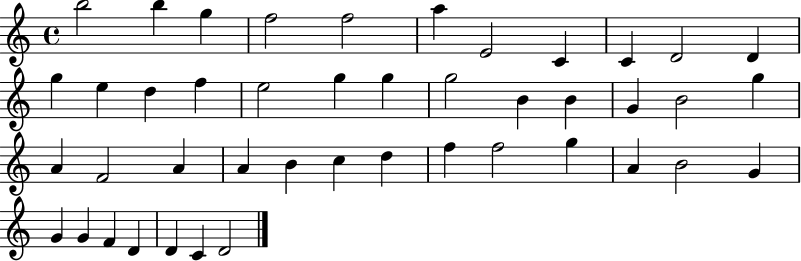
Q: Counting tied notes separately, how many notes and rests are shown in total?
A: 44